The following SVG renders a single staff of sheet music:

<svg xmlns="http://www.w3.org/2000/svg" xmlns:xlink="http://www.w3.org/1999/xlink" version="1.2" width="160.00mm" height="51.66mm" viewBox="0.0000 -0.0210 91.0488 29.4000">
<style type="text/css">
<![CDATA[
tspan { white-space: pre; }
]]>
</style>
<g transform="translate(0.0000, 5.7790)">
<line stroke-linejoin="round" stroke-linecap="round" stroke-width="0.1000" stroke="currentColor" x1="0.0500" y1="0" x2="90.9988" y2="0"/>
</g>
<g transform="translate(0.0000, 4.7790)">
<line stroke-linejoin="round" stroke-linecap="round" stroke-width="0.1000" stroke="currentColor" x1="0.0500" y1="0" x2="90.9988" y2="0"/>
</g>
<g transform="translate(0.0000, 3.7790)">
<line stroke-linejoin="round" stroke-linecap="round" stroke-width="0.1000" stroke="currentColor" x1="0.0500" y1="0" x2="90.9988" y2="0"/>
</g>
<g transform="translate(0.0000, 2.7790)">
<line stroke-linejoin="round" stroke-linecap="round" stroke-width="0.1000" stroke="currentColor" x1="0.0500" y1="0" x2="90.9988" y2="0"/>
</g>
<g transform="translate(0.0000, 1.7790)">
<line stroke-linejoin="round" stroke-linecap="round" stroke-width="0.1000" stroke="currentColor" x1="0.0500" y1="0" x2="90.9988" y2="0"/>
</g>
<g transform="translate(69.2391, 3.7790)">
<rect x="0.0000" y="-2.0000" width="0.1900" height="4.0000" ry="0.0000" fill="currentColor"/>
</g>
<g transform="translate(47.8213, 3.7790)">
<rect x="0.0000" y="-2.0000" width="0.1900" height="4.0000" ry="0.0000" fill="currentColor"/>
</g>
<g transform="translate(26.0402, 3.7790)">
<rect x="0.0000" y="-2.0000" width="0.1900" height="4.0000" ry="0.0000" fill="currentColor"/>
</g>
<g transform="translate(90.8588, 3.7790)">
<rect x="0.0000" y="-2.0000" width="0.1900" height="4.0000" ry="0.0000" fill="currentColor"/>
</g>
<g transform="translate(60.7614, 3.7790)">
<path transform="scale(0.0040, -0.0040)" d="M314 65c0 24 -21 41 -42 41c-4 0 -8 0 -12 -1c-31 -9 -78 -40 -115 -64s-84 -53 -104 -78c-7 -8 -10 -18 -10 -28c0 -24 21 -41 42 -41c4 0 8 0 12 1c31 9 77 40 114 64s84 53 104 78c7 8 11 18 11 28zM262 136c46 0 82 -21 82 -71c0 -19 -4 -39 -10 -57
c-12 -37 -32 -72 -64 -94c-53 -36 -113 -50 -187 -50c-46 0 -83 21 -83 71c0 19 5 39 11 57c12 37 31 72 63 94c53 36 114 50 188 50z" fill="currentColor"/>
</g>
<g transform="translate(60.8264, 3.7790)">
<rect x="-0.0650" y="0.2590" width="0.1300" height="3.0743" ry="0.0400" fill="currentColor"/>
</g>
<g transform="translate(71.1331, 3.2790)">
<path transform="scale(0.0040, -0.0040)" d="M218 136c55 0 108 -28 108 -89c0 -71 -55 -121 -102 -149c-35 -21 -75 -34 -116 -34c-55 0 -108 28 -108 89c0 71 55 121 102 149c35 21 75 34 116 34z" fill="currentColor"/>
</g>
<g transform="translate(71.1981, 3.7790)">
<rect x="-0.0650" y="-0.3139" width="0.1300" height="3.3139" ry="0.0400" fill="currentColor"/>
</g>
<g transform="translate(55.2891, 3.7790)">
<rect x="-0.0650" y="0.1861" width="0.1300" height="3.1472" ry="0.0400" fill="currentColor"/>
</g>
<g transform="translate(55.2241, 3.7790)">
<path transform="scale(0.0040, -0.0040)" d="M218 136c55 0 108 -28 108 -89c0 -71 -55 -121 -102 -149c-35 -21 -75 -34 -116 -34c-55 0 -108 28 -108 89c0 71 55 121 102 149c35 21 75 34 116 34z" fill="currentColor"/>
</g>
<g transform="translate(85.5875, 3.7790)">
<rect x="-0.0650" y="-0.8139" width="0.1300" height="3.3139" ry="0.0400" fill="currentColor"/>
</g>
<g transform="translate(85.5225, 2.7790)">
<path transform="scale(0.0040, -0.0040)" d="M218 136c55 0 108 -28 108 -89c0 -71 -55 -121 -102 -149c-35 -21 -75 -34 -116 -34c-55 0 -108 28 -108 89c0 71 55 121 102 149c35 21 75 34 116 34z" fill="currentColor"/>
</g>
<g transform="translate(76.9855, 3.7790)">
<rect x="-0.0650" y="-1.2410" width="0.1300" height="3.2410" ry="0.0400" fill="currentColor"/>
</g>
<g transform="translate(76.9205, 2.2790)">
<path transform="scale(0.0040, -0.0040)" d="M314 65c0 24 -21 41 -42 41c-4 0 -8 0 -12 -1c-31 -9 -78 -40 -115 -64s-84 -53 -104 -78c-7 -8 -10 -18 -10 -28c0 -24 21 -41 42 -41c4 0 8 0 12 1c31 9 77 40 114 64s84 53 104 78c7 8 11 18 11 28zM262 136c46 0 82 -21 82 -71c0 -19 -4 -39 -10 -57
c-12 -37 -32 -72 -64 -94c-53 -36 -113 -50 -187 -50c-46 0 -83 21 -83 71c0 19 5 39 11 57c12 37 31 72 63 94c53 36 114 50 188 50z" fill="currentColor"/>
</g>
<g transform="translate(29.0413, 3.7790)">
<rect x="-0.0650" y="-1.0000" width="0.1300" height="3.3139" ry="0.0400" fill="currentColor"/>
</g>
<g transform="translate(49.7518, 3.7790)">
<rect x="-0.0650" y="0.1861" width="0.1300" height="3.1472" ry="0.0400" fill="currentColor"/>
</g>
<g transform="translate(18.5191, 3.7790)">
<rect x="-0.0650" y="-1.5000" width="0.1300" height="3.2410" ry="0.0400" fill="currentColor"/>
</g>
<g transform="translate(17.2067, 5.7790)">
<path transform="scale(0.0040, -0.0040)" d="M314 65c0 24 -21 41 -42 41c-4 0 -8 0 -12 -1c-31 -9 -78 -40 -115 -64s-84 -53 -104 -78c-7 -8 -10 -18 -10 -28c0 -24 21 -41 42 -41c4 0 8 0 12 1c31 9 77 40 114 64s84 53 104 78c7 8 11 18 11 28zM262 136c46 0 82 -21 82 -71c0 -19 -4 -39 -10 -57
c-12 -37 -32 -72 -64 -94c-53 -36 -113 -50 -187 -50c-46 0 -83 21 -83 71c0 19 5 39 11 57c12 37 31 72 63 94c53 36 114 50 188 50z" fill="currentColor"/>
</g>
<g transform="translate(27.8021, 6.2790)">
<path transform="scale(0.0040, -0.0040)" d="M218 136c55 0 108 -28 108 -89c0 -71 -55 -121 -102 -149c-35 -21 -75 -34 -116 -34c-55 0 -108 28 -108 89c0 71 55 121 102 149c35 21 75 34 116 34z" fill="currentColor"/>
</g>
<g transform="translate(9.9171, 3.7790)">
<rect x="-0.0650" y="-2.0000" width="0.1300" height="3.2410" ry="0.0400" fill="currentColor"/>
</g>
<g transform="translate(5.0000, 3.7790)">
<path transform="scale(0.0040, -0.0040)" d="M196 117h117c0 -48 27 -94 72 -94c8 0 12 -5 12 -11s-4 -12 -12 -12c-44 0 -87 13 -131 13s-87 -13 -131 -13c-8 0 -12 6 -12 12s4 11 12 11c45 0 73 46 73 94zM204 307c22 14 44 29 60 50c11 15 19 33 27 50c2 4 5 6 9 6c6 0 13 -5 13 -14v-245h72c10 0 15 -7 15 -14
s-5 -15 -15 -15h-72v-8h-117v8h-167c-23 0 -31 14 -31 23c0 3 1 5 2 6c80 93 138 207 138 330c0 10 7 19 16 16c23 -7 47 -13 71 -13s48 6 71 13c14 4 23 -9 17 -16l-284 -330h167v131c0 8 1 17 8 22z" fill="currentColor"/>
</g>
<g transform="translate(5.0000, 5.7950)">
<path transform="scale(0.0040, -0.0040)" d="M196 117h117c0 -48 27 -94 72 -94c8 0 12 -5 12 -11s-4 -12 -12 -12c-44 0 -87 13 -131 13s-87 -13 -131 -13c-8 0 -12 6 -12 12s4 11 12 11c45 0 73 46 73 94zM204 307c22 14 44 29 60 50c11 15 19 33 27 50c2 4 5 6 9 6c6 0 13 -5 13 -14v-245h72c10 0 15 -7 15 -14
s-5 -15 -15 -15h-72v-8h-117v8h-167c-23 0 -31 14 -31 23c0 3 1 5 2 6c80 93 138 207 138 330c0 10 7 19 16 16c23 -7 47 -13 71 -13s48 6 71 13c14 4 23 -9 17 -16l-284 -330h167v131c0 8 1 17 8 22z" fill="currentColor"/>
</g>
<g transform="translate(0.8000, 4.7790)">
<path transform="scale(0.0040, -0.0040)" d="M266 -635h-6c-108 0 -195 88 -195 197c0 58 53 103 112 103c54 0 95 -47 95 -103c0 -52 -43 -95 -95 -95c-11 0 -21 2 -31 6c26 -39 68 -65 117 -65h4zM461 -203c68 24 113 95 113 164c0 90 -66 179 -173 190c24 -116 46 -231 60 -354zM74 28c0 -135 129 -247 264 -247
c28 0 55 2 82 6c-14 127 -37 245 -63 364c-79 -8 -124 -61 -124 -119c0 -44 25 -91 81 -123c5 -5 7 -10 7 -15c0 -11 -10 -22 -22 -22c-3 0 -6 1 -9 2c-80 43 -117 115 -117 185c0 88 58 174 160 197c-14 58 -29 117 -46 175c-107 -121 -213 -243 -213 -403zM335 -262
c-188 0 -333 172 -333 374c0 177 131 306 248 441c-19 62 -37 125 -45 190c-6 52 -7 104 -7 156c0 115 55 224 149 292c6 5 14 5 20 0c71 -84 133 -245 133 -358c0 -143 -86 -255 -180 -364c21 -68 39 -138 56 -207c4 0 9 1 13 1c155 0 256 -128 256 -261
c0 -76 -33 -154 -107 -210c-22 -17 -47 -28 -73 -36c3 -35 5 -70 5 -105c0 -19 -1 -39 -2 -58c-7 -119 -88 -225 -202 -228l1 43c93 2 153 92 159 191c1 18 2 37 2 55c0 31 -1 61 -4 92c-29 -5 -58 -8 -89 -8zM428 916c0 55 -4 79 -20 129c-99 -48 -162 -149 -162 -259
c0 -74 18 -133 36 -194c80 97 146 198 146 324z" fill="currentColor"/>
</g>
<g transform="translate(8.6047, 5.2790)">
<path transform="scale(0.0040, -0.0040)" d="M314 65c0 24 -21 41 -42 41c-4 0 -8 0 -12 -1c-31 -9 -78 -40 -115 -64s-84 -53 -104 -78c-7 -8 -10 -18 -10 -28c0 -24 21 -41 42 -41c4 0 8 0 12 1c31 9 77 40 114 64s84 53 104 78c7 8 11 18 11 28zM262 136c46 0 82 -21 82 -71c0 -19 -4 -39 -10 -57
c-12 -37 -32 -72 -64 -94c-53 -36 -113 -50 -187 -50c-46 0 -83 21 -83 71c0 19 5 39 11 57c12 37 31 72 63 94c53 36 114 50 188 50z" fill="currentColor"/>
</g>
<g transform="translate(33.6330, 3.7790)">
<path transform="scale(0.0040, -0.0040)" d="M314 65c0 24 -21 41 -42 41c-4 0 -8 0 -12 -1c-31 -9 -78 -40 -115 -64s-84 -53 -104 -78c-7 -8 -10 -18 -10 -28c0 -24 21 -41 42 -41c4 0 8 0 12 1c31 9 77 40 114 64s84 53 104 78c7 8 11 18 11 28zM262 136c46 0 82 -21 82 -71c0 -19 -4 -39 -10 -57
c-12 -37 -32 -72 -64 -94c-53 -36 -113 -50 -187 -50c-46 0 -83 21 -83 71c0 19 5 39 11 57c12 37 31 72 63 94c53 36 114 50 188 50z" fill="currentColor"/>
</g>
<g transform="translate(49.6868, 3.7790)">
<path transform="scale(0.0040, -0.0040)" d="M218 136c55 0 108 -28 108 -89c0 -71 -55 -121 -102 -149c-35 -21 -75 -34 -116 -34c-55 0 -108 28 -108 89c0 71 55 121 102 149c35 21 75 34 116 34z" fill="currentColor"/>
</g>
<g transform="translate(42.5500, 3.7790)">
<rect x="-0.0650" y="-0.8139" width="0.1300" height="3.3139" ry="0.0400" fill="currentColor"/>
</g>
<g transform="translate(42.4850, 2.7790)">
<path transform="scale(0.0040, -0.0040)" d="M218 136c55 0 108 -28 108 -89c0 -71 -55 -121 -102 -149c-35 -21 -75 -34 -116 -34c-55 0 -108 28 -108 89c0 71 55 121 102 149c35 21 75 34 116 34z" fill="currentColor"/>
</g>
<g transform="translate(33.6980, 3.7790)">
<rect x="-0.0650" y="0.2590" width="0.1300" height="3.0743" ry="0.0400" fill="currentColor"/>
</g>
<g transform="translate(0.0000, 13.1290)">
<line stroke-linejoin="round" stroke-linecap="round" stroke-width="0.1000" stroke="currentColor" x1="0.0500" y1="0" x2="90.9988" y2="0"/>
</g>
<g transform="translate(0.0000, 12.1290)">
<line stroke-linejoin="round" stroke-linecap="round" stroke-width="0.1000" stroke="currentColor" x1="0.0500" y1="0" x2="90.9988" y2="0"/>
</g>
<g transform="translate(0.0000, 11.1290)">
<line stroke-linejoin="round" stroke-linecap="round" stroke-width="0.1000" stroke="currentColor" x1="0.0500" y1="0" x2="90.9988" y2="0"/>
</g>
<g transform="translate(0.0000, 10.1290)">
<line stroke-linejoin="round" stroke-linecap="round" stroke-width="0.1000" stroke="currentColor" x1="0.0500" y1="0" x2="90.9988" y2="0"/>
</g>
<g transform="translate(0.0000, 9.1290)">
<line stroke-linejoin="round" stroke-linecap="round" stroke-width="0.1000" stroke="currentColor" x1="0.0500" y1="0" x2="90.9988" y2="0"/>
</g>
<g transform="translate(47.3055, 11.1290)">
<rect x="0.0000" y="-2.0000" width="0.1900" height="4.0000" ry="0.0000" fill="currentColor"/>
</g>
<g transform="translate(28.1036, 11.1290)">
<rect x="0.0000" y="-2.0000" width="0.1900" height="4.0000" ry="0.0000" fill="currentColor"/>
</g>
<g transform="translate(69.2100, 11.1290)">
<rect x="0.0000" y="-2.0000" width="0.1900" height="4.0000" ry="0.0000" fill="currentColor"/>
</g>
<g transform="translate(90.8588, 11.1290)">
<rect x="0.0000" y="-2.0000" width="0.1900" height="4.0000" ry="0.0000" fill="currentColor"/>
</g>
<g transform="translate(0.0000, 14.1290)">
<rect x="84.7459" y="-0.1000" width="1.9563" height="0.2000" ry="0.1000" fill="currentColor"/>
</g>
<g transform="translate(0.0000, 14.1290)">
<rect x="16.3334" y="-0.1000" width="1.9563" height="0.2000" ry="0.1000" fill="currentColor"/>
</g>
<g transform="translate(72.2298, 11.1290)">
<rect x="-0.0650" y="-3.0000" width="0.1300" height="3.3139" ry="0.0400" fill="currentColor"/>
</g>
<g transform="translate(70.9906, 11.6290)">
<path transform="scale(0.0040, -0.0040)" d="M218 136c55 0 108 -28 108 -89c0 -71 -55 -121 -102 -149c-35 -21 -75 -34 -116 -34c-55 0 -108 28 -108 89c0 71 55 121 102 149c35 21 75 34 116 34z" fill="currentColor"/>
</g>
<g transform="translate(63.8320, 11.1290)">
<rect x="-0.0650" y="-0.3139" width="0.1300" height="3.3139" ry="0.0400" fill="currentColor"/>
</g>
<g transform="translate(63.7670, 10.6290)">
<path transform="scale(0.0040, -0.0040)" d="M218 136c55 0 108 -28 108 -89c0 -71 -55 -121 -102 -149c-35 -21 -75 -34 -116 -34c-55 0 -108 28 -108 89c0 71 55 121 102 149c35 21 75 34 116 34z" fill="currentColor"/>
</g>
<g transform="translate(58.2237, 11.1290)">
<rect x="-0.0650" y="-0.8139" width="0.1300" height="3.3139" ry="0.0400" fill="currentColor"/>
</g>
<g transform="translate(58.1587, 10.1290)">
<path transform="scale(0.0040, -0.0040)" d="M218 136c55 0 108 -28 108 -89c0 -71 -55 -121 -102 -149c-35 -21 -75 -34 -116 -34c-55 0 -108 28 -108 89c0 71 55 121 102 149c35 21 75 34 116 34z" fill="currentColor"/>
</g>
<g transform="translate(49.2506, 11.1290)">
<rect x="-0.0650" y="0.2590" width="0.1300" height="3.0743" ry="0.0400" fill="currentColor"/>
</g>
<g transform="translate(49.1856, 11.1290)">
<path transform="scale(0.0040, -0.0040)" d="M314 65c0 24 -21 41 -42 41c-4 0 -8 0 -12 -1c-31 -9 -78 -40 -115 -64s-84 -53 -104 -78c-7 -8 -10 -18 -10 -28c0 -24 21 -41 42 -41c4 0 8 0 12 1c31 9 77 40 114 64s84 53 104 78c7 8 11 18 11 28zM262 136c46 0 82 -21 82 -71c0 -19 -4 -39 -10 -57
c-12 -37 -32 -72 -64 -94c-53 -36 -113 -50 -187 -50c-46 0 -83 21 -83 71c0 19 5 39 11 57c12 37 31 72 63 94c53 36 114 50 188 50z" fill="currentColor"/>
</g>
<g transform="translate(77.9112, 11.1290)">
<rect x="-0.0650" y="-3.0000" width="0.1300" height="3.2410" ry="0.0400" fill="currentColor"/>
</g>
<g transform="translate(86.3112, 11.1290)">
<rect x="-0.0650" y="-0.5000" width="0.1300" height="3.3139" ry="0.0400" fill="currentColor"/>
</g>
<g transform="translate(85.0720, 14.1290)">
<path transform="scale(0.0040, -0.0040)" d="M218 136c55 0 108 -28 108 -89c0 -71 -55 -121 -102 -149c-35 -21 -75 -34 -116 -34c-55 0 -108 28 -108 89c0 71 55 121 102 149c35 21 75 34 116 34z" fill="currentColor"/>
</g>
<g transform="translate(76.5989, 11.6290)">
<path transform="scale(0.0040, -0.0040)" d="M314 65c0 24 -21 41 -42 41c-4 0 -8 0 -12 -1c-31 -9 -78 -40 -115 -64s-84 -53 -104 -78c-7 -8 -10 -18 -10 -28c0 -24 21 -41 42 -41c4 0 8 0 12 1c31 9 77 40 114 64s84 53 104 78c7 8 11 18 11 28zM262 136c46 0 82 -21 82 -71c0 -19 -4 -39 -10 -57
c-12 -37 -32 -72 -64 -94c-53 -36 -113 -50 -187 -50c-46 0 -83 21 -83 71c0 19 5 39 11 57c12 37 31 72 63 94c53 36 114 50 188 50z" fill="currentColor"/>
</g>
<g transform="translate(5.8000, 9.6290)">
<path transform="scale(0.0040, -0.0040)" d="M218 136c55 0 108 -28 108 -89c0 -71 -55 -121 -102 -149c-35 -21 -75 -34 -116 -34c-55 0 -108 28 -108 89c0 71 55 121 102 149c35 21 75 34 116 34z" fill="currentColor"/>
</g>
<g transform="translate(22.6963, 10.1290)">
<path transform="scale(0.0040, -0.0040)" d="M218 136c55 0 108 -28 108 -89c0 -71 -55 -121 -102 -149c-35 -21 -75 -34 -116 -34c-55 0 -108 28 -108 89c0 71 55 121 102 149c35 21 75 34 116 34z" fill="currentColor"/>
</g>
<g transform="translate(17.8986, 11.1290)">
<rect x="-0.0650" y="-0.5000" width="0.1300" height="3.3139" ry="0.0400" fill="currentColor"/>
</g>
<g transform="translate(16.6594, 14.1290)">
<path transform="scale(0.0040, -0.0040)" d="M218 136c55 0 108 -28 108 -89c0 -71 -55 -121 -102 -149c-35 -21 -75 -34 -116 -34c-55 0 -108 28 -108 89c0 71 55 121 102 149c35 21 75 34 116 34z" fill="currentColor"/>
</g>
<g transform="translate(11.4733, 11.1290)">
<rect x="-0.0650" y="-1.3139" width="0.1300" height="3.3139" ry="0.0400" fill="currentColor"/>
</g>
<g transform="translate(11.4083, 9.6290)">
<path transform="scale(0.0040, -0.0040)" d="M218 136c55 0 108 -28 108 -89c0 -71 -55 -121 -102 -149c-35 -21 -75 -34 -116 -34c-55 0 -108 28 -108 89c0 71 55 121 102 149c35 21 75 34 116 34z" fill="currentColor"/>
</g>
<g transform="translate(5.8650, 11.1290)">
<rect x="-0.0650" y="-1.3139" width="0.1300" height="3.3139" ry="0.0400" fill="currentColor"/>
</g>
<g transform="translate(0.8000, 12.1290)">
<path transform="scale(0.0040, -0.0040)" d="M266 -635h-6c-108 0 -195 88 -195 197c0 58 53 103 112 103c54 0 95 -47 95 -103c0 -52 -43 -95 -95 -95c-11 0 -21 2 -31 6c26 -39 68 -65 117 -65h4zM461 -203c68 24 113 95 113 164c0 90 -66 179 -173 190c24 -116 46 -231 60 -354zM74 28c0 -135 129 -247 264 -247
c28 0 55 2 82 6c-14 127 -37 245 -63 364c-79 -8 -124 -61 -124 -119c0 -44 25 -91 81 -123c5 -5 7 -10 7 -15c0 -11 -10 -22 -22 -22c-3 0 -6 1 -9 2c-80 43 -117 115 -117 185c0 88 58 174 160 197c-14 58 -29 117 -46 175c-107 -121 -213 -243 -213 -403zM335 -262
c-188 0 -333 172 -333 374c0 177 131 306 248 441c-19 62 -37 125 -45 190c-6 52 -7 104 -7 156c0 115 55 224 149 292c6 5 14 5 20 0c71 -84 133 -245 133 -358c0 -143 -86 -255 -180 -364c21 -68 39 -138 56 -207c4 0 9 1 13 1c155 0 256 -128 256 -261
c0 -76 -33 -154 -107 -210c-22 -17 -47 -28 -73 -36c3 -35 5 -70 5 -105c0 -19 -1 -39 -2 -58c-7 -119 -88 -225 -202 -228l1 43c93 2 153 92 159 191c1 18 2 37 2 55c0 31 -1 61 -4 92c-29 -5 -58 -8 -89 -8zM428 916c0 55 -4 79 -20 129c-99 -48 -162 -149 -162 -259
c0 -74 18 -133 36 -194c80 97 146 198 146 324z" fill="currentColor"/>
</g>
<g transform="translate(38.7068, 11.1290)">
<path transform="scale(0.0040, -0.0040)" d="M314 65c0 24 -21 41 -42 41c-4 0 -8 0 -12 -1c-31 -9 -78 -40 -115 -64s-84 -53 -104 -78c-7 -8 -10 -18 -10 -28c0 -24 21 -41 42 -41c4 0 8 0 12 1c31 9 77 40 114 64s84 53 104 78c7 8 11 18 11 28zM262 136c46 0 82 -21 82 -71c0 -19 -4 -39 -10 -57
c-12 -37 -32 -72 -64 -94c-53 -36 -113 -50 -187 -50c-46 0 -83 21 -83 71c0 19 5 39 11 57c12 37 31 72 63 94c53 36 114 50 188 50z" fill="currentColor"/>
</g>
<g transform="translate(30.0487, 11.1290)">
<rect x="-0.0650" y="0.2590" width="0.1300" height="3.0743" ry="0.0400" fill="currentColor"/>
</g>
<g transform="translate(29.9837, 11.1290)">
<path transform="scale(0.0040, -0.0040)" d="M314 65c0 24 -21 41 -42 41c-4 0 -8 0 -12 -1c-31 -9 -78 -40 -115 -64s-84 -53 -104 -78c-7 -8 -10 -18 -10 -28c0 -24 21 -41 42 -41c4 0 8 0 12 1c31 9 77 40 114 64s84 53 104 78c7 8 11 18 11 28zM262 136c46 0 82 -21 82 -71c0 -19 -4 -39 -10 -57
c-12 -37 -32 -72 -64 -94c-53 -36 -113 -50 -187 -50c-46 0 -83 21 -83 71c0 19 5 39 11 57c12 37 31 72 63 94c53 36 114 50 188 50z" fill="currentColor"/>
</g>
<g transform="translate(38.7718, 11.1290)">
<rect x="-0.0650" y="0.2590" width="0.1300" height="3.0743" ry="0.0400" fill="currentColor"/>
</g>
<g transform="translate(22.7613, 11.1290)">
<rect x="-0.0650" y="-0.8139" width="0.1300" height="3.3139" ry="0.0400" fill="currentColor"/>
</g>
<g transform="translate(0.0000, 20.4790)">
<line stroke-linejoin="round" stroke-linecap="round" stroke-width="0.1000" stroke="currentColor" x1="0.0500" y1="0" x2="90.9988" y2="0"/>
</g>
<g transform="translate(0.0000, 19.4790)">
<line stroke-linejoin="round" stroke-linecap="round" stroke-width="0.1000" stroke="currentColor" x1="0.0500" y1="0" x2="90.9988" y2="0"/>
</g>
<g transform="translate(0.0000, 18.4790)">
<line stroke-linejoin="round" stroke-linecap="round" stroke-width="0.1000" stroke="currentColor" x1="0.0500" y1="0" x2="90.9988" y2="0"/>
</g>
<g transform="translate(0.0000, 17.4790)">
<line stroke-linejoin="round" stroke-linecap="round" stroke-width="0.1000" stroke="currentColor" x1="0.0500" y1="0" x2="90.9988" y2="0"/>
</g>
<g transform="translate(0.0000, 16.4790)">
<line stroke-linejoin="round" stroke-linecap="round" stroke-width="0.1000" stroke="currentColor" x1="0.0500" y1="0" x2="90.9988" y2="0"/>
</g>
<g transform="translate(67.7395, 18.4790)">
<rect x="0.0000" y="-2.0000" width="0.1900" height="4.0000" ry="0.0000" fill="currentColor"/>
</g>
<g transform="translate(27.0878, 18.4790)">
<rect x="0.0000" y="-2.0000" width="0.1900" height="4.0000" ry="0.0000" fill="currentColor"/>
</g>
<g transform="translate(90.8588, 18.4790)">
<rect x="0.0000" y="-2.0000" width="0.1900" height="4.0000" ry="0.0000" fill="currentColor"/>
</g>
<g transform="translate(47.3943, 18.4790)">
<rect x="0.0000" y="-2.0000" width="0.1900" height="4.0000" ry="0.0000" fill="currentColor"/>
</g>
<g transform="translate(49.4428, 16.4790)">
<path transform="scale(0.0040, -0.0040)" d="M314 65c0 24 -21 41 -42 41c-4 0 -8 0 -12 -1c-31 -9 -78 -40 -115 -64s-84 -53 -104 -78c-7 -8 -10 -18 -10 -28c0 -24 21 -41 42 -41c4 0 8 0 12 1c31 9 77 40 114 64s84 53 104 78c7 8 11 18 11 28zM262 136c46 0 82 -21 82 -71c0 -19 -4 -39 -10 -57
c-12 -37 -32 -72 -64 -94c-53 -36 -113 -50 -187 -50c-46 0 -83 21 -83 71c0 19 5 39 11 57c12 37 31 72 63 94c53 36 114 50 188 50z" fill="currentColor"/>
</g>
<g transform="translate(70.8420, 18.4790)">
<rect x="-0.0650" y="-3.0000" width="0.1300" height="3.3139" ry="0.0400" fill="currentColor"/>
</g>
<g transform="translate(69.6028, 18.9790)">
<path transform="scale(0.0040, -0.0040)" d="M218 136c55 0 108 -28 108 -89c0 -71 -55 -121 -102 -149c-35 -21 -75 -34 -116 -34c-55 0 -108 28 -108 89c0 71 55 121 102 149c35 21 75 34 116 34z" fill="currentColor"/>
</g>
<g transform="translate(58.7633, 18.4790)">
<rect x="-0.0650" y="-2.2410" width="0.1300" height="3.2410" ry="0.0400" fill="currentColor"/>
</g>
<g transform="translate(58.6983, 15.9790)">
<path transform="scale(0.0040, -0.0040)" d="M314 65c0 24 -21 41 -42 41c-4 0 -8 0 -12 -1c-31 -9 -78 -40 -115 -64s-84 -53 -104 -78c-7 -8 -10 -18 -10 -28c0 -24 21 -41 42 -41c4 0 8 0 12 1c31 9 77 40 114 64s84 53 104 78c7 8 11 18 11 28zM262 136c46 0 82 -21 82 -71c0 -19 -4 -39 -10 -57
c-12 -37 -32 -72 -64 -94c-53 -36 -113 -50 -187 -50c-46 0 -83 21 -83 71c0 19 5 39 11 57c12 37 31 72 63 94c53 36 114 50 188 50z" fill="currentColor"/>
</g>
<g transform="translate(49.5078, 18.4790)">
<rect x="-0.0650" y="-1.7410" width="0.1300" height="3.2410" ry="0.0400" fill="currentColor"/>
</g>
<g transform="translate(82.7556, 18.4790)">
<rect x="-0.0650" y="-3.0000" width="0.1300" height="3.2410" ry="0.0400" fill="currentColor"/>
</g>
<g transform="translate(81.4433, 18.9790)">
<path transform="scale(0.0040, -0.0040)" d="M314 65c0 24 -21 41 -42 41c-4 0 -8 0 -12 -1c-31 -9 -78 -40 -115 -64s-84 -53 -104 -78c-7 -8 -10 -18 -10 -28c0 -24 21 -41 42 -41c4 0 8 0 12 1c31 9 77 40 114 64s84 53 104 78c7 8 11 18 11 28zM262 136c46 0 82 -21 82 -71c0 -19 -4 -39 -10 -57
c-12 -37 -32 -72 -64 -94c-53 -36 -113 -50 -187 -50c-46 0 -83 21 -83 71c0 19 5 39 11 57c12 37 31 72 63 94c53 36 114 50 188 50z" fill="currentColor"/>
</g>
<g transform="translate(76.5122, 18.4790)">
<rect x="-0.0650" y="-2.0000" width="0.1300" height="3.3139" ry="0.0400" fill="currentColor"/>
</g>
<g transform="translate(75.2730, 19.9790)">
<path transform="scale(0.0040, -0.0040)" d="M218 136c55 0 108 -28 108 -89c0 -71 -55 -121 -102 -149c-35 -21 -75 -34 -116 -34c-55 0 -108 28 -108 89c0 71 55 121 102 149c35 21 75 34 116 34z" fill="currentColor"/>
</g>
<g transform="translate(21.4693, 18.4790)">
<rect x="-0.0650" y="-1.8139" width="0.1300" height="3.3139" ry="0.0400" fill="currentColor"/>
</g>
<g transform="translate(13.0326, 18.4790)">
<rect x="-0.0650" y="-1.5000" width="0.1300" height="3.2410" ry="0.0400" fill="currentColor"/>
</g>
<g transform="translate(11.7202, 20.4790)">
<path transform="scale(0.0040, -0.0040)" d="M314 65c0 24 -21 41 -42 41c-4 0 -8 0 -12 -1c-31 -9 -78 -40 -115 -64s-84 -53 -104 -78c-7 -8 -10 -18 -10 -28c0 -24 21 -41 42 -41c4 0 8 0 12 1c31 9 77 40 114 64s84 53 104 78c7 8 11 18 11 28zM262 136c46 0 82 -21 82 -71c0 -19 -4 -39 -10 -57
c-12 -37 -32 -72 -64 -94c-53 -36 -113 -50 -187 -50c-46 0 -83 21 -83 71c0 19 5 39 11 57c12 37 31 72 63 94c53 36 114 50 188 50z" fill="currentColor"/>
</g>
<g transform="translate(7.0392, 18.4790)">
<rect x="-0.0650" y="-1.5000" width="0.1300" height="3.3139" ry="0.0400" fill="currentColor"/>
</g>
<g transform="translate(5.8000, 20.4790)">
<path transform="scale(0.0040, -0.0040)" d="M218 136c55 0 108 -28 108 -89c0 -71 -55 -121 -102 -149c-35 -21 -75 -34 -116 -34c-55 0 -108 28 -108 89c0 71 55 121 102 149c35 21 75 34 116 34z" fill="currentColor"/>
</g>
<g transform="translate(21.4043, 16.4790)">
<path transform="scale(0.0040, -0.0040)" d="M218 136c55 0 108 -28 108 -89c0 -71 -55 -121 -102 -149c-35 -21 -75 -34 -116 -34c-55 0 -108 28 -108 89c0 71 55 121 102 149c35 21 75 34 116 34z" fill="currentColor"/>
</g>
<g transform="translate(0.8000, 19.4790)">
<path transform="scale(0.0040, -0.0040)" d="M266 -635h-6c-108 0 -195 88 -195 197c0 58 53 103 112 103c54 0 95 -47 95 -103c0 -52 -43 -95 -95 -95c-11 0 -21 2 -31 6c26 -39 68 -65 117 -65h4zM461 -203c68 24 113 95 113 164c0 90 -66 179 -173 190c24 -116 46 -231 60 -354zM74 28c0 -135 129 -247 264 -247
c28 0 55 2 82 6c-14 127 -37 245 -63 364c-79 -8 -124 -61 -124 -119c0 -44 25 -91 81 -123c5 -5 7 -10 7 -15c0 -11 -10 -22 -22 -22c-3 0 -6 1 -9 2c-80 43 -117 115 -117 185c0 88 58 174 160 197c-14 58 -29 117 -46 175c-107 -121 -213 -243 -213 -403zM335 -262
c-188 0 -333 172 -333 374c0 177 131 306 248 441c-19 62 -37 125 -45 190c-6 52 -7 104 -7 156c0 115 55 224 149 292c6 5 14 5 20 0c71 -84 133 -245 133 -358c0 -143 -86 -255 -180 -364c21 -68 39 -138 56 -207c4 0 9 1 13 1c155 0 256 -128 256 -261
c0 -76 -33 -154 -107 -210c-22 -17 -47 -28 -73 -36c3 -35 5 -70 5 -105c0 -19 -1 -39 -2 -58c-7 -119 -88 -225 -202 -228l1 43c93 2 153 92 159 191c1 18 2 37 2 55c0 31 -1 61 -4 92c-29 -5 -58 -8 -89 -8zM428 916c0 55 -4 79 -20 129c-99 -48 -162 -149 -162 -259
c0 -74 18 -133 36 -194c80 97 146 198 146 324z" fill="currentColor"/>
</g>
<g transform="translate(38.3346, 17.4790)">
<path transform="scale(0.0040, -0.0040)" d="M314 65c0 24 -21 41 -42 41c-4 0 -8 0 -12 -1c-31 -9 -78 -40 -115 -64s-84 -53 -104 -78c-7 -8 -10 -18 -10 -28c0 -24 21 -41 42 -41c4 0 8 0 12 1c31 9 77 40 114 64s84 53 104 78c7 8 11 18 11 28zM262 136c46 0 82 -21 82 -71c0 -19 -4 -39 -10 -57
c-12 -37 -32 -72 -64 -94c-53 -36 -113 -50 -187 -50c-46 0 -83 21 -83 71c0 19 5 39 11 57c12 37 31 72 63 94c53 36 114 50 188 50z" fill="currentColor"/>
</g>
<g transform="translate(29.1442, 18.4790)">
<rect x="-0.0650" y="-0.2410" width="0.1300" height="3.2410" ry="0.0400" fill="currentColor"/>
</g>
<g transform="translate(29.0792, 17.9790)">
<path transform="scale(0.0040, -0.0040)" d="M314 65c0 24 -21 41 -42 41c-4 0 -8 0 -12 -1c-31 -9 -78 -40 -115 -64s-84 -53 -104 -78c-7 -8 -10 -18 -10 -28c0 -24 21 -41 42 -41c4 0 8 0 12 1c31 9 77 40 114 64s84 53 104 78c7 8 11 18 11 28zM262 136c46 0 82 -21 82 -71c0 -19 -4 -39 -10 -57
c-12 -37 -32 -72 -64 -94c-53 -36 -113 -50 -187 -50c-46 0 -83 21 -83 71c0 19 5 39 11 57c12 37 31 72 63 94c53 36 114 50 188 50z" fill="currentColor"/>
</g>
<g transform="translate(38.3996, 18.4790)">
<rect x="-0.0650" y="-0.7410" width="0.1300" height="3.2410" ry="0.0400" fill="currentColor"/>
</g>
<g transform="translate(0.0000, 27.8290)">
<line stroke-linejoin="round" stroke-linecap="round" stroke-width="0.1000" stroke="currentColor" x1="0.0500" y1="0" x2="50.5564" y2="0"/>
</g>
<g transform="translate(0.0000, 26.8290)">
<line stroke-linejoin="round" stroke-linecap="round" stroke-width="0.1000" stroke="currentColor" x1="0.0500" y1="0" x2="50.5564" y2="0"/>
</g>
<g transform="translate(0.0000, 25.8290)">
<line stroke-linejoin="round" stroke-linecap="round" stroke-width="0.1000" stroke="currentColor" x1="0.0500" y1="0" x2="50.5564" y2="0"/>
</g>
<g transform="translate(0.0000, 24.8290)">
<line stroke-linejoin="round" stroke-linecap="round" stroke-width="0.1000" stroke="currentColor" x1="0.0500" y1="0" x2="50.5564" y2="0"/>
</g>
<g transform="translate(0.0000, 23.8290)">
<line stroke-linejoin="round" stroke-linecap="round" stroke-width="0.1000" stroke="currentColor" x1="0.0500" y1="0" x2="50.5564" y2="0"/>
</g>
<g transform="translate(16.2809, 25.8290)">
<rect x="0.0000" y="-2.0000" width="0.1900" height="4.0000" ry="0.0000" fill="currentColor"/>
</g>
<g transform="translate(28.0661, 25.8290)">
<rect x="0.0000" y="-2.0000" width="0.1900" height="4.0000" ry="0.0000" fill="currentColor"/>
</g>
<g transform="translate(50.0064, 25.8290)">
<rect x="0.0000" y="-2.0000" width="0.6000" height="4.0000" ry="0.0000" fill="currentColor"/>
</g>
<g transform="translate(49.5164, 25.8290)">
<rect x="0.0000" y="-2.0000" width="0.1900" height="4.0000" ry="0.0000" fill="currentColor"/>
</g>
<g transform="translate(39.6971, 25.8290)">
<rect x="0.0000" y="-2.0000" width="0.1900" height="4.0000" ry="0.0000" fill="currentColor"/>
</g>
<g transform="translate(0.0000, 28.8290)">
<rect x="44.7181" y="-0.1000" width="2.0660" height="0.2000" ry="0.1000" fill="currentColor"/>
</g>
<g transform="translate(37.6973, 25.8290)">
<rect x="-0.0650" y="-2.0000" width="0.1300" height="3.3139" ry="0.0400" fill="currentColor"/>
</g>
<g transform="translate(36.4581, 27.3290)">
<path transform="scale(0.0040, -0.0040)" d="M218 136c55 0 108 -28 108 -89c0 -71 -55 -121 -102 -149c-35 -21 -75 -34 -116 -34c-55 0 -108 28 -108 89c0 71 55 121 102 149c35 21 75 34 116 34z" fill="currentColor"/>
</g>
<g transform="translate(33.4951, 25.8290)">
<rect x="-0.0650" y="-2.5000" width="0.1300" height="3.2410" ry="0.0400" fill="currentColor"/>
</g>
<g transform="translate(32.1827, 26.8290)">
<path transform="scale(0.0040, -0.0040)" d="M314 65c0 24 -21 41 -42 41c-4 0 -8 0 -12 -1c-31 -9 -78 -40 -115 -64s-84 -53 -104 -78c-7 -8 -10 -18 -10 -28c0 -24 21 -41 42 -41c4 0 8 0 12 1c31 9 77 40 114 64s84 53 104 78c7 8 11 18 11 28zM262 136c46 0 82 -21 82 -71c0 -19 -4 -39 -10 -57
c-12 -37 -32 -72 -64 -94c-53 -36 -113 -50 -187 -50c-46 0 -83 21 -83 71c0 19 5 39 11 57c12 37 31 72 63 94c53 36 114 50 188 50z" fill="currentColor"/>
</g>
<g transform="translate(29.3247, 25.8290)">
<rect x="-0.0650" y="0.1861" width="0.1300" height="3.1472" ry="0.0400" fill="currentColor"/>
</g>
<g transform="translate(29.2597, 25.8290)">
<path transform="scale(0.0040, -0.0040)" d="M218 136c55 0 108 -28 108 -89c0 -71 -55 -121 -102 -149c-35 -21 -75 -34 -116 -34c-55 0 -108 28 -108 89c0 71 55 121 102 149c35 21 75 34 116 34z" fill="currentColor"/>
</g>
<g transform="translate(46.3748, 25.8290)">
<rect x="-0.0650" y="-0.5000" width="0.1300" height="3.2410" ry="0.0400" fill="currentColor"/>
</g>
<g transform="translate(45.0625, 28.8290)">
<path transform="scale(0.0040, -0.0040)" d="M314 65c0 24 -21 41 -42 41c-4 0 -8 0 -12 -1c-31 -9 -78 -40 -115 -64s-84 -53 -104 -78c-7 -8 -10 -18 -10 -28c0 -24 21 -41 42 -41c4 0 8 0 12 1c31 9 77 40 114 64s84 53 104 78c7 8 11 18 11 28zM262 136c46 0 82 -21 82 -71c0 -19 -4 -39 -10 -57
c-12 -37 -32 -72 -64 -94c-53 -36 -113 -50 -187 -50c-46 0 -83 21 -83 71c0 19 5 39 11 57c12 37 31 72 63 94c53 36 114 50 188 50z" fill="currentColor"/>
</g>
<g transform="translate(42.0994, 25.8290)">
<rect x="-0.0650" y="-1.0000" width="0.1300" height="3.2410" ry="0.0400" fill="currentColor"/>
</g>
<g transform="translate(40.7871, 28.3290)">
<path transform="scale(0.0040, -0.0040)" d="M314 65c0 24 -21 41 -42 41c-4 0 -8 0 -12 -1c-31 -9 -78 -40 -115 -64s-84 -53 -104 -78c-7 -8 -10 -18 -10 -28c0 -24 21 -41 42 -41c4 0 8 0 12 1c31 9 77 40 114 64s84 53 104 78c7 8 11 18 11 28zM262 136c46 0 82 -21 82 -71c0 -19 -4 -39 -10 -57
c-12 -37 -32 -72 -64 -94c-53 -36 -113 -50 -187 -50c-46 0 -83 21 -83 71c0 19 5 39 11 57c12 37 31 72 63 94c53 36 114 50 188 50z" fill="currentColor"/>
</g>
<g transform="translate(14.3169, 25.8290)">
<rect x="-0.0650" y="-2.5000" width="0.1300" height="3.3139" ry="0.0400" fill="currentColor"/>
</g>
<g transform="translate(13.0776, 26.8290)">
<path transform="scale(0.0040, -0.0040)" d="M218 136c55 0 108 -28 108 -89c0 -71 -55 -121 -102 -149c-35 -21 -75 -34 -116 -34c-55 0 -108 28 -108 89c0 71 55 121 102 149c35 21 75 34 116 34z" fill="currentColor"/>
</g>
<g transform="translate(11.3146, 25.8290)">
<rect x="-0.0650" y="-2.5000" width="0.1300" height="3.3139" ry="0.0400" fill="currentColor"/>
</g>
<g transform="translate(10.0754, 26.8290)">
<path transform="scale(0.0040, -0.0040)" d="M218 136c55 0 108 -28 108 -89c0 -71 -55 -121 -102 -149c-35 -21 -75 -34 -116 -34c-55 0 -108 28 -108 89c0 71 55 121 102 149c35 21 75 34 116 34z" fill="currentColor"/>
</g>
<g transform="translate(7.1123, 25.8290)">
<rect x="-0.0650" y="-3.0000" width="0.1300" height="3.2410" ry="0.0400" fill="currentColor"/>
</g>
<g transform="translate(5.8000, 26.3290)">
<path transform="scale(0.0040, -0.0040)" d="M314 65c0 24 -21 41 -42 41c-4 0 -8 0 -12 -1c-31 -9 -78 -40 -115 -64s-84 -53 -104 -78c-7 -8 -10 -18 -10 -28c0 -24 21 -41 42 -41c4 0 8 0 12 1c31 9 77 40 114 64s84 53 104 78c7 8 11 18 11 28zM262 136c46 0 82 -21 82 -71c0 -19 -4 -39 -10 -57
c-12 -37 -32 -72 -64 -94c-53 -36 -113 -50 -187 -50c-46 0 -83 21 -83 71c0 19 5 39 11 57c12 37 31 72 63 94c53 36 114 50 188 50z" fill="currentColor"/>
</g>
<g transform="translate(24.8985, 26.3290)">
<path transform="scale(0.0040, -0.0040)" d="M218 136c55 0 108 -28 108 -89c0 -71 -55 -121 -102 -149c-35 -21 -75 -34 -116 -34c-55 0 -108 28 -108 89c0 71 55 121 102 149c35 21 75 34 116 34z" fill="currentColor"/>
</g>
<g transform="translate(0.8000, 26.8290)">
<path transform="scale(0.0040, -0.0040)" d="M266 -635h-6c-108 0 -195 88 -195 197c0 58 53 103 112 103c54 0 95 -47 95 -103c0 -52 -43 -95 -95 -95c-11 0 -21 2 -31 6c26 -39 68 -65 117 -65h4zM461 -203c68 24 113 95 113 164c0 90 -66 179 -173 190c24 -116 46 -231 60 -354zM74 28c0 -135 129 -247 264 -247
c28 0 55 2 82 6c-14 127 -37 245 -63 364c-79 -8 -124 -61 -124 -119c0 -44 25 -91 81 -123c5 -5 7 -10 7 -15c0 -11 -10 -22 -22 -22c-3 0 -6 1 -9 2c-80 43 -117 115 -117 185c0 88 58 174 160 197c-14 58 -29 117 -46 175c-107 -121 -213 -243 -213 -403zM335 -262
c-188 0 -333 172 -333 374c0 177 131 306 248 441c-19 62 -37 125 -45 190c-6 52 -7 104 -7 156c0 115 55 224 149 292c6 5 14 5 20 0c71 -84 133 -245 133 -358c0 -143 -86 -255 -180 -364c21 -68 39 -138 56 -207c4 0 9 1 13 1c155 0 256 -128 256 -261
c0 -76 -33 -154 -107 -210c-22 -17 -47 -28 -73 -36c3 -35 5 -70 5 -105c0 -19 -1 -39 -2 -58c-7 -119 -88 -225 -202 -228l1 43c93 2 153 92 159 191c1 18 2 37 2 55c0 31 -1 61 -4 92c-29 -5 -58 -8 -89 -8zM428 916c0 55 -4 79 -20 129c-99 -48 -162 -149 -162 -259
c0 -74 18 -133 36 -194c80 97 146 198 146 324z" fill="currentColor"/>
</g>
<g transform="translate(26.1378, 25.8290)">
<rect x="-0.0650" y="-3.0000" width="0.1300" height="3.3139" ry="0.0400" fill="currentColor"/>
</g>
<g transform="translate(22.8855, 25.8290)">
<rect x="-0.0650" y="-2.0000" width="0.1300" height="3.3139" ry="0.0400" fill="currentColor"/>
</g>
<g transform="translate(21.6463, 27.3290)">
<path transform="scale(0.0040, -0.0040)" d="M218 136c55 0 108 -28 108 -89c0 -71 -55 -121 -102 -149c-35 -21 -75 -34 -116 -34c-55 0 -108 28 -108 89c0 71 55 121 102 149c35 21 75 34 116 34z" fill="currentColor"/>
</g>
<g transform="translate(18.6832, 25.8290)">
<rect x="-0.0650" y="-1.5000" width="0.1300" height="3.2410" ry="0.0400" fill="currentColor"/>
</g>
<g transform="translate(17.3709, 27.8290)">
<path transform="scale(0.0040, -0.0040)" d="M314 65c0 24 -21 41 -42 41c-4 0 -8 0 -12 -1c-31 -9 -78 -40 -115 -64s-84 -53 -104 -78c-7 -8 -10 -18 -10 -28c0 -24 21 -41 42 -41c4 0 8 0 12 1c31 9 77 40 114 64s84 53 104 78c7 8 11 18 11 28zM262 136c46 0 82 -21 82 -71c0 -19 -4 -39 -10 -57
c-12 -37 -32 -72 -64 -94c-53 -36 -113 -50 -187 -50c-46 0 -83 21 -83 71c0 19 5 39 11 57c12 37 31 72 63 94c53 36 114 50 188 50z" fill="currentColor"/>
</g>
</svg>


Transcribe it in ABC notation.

X:1
T:
M:4/4
L:1/8
K:C
F4 E4 | D2 B4 d2 | B2 B2 B4 | c2 e4 d2 |
e2 e2 C2 d2 | B4 B4 | B4 d2 c2 | A2 A4 C2 |
E2 E4 f2 | c4 d4 | f4 g4 | A2 F2 A4 |
A4 G2 G2 | E4 F2 A2 | B2 G4 F2 | D4 C4 |]